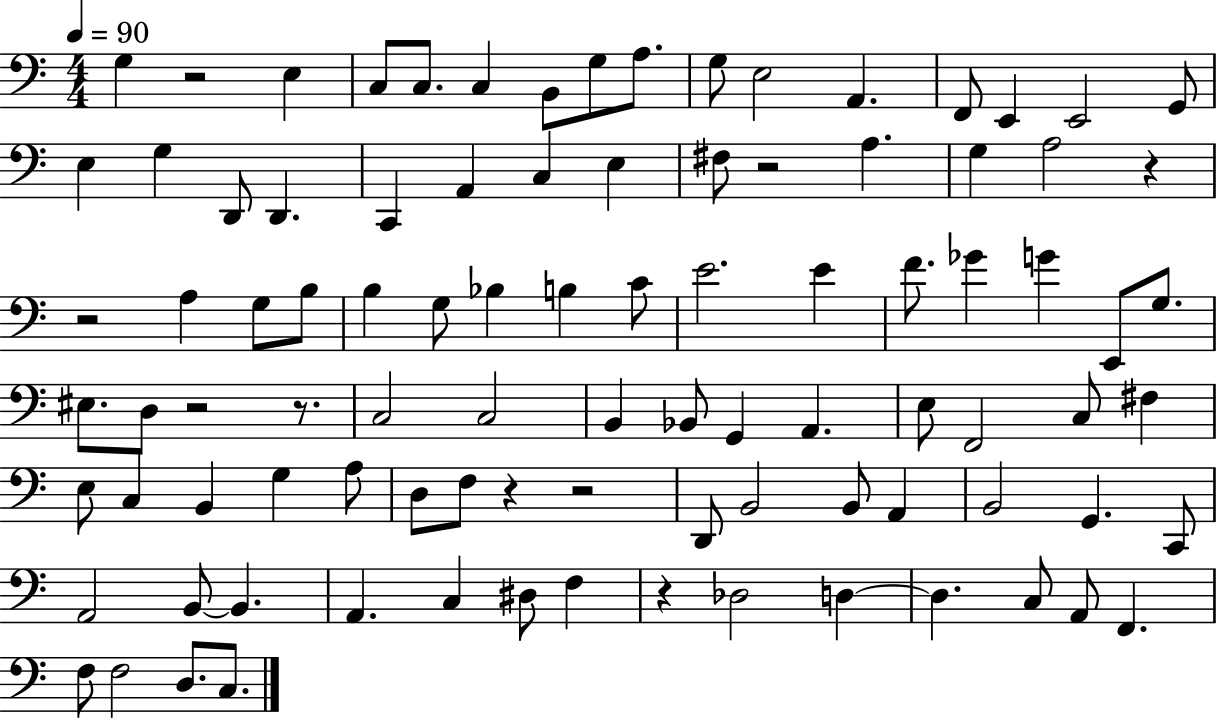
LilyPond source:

{
  \clef bass
  \numericTimeSignature
  \time 4/4
  \key c \major
  \tempo 4 = 90
  g4 r2 e4 | c8 c8. c4 b,8 g8 a8. | g8 e2 a,4. | f,8 e,4 e,2 g,8 | \break e4 g4 d,8 d,4. | c,4 a,4 c4 e4 | fis8 r2 a4. | g4 a2 r4 | \break r2 a4 g8 b8 | b4 g8 bes4 b4 c'8 | e'2. e'4 | f'8. ges'4 g'4 e,8 g8. | \break eis8. d8 r2 r8. | c2 c2 | b,4 bes,8 g,4 a,4. | e8 f,2 c8 fis4 | \break e8 c4 b,4 g4 a8 | d8 f8 r4 r2 | d,8 b,2 b,8 a,4 | b,2 g,4. c,8 | \break a,2 b,8~ b,4. | a,4. c4 dis8 f4 | r4 des2 d4~ | d4. c8 a,8 f,4. | \break f8 f2 d8. c8. | \bar "|."
}